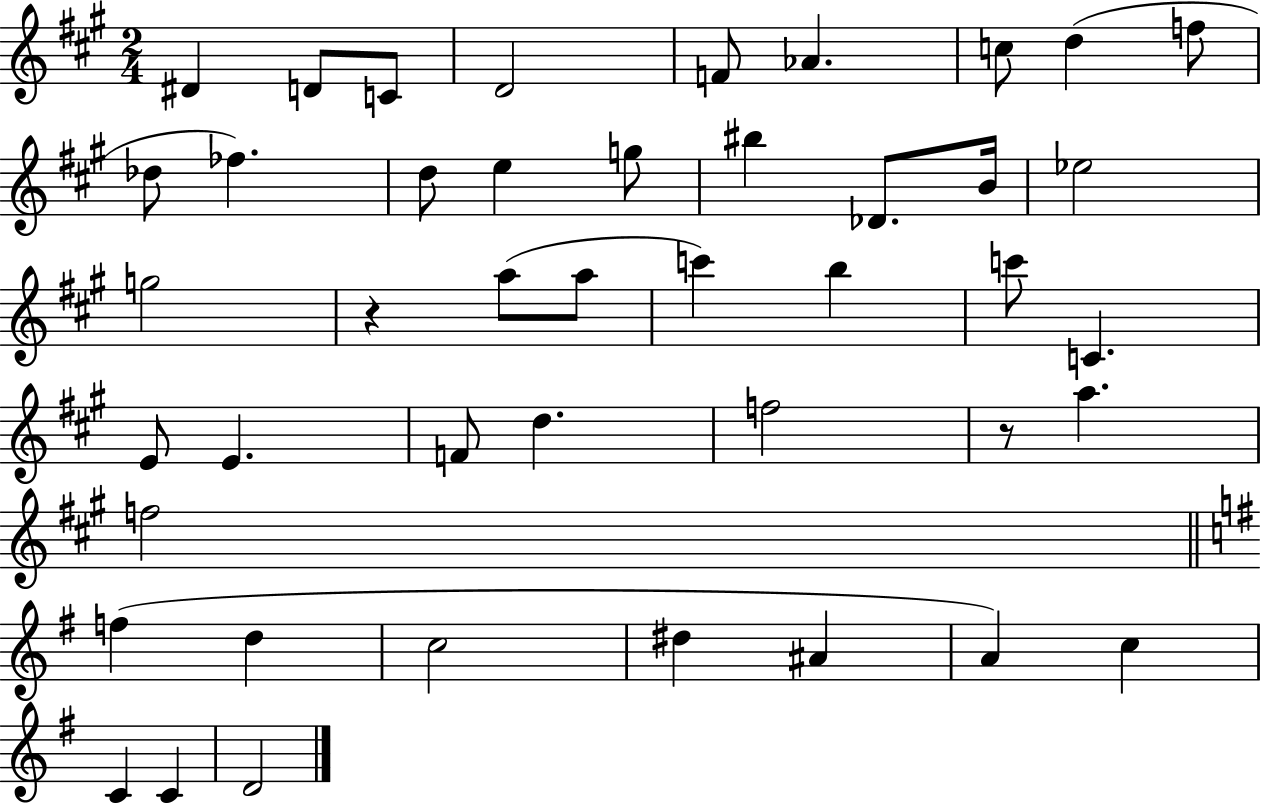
X:1
T:
M:2/4
L:1/8
K:A
^D2 =D =C | D4 | =F _A3 | =c (d2 =f |
_d _f3) | d e2 =g | ^b2 _D3/2 =B/2 | _e4 |
=g4 | z2 (a a | =c'2) b2 | =c' =C3 |
E E3 | =F d3 | =f4 | z a3 |
=f4 ||
K:G
(=f2 d2 | c4 | ^d2 ^A2 | A2) c2 |
C2 C2 | D4 |]